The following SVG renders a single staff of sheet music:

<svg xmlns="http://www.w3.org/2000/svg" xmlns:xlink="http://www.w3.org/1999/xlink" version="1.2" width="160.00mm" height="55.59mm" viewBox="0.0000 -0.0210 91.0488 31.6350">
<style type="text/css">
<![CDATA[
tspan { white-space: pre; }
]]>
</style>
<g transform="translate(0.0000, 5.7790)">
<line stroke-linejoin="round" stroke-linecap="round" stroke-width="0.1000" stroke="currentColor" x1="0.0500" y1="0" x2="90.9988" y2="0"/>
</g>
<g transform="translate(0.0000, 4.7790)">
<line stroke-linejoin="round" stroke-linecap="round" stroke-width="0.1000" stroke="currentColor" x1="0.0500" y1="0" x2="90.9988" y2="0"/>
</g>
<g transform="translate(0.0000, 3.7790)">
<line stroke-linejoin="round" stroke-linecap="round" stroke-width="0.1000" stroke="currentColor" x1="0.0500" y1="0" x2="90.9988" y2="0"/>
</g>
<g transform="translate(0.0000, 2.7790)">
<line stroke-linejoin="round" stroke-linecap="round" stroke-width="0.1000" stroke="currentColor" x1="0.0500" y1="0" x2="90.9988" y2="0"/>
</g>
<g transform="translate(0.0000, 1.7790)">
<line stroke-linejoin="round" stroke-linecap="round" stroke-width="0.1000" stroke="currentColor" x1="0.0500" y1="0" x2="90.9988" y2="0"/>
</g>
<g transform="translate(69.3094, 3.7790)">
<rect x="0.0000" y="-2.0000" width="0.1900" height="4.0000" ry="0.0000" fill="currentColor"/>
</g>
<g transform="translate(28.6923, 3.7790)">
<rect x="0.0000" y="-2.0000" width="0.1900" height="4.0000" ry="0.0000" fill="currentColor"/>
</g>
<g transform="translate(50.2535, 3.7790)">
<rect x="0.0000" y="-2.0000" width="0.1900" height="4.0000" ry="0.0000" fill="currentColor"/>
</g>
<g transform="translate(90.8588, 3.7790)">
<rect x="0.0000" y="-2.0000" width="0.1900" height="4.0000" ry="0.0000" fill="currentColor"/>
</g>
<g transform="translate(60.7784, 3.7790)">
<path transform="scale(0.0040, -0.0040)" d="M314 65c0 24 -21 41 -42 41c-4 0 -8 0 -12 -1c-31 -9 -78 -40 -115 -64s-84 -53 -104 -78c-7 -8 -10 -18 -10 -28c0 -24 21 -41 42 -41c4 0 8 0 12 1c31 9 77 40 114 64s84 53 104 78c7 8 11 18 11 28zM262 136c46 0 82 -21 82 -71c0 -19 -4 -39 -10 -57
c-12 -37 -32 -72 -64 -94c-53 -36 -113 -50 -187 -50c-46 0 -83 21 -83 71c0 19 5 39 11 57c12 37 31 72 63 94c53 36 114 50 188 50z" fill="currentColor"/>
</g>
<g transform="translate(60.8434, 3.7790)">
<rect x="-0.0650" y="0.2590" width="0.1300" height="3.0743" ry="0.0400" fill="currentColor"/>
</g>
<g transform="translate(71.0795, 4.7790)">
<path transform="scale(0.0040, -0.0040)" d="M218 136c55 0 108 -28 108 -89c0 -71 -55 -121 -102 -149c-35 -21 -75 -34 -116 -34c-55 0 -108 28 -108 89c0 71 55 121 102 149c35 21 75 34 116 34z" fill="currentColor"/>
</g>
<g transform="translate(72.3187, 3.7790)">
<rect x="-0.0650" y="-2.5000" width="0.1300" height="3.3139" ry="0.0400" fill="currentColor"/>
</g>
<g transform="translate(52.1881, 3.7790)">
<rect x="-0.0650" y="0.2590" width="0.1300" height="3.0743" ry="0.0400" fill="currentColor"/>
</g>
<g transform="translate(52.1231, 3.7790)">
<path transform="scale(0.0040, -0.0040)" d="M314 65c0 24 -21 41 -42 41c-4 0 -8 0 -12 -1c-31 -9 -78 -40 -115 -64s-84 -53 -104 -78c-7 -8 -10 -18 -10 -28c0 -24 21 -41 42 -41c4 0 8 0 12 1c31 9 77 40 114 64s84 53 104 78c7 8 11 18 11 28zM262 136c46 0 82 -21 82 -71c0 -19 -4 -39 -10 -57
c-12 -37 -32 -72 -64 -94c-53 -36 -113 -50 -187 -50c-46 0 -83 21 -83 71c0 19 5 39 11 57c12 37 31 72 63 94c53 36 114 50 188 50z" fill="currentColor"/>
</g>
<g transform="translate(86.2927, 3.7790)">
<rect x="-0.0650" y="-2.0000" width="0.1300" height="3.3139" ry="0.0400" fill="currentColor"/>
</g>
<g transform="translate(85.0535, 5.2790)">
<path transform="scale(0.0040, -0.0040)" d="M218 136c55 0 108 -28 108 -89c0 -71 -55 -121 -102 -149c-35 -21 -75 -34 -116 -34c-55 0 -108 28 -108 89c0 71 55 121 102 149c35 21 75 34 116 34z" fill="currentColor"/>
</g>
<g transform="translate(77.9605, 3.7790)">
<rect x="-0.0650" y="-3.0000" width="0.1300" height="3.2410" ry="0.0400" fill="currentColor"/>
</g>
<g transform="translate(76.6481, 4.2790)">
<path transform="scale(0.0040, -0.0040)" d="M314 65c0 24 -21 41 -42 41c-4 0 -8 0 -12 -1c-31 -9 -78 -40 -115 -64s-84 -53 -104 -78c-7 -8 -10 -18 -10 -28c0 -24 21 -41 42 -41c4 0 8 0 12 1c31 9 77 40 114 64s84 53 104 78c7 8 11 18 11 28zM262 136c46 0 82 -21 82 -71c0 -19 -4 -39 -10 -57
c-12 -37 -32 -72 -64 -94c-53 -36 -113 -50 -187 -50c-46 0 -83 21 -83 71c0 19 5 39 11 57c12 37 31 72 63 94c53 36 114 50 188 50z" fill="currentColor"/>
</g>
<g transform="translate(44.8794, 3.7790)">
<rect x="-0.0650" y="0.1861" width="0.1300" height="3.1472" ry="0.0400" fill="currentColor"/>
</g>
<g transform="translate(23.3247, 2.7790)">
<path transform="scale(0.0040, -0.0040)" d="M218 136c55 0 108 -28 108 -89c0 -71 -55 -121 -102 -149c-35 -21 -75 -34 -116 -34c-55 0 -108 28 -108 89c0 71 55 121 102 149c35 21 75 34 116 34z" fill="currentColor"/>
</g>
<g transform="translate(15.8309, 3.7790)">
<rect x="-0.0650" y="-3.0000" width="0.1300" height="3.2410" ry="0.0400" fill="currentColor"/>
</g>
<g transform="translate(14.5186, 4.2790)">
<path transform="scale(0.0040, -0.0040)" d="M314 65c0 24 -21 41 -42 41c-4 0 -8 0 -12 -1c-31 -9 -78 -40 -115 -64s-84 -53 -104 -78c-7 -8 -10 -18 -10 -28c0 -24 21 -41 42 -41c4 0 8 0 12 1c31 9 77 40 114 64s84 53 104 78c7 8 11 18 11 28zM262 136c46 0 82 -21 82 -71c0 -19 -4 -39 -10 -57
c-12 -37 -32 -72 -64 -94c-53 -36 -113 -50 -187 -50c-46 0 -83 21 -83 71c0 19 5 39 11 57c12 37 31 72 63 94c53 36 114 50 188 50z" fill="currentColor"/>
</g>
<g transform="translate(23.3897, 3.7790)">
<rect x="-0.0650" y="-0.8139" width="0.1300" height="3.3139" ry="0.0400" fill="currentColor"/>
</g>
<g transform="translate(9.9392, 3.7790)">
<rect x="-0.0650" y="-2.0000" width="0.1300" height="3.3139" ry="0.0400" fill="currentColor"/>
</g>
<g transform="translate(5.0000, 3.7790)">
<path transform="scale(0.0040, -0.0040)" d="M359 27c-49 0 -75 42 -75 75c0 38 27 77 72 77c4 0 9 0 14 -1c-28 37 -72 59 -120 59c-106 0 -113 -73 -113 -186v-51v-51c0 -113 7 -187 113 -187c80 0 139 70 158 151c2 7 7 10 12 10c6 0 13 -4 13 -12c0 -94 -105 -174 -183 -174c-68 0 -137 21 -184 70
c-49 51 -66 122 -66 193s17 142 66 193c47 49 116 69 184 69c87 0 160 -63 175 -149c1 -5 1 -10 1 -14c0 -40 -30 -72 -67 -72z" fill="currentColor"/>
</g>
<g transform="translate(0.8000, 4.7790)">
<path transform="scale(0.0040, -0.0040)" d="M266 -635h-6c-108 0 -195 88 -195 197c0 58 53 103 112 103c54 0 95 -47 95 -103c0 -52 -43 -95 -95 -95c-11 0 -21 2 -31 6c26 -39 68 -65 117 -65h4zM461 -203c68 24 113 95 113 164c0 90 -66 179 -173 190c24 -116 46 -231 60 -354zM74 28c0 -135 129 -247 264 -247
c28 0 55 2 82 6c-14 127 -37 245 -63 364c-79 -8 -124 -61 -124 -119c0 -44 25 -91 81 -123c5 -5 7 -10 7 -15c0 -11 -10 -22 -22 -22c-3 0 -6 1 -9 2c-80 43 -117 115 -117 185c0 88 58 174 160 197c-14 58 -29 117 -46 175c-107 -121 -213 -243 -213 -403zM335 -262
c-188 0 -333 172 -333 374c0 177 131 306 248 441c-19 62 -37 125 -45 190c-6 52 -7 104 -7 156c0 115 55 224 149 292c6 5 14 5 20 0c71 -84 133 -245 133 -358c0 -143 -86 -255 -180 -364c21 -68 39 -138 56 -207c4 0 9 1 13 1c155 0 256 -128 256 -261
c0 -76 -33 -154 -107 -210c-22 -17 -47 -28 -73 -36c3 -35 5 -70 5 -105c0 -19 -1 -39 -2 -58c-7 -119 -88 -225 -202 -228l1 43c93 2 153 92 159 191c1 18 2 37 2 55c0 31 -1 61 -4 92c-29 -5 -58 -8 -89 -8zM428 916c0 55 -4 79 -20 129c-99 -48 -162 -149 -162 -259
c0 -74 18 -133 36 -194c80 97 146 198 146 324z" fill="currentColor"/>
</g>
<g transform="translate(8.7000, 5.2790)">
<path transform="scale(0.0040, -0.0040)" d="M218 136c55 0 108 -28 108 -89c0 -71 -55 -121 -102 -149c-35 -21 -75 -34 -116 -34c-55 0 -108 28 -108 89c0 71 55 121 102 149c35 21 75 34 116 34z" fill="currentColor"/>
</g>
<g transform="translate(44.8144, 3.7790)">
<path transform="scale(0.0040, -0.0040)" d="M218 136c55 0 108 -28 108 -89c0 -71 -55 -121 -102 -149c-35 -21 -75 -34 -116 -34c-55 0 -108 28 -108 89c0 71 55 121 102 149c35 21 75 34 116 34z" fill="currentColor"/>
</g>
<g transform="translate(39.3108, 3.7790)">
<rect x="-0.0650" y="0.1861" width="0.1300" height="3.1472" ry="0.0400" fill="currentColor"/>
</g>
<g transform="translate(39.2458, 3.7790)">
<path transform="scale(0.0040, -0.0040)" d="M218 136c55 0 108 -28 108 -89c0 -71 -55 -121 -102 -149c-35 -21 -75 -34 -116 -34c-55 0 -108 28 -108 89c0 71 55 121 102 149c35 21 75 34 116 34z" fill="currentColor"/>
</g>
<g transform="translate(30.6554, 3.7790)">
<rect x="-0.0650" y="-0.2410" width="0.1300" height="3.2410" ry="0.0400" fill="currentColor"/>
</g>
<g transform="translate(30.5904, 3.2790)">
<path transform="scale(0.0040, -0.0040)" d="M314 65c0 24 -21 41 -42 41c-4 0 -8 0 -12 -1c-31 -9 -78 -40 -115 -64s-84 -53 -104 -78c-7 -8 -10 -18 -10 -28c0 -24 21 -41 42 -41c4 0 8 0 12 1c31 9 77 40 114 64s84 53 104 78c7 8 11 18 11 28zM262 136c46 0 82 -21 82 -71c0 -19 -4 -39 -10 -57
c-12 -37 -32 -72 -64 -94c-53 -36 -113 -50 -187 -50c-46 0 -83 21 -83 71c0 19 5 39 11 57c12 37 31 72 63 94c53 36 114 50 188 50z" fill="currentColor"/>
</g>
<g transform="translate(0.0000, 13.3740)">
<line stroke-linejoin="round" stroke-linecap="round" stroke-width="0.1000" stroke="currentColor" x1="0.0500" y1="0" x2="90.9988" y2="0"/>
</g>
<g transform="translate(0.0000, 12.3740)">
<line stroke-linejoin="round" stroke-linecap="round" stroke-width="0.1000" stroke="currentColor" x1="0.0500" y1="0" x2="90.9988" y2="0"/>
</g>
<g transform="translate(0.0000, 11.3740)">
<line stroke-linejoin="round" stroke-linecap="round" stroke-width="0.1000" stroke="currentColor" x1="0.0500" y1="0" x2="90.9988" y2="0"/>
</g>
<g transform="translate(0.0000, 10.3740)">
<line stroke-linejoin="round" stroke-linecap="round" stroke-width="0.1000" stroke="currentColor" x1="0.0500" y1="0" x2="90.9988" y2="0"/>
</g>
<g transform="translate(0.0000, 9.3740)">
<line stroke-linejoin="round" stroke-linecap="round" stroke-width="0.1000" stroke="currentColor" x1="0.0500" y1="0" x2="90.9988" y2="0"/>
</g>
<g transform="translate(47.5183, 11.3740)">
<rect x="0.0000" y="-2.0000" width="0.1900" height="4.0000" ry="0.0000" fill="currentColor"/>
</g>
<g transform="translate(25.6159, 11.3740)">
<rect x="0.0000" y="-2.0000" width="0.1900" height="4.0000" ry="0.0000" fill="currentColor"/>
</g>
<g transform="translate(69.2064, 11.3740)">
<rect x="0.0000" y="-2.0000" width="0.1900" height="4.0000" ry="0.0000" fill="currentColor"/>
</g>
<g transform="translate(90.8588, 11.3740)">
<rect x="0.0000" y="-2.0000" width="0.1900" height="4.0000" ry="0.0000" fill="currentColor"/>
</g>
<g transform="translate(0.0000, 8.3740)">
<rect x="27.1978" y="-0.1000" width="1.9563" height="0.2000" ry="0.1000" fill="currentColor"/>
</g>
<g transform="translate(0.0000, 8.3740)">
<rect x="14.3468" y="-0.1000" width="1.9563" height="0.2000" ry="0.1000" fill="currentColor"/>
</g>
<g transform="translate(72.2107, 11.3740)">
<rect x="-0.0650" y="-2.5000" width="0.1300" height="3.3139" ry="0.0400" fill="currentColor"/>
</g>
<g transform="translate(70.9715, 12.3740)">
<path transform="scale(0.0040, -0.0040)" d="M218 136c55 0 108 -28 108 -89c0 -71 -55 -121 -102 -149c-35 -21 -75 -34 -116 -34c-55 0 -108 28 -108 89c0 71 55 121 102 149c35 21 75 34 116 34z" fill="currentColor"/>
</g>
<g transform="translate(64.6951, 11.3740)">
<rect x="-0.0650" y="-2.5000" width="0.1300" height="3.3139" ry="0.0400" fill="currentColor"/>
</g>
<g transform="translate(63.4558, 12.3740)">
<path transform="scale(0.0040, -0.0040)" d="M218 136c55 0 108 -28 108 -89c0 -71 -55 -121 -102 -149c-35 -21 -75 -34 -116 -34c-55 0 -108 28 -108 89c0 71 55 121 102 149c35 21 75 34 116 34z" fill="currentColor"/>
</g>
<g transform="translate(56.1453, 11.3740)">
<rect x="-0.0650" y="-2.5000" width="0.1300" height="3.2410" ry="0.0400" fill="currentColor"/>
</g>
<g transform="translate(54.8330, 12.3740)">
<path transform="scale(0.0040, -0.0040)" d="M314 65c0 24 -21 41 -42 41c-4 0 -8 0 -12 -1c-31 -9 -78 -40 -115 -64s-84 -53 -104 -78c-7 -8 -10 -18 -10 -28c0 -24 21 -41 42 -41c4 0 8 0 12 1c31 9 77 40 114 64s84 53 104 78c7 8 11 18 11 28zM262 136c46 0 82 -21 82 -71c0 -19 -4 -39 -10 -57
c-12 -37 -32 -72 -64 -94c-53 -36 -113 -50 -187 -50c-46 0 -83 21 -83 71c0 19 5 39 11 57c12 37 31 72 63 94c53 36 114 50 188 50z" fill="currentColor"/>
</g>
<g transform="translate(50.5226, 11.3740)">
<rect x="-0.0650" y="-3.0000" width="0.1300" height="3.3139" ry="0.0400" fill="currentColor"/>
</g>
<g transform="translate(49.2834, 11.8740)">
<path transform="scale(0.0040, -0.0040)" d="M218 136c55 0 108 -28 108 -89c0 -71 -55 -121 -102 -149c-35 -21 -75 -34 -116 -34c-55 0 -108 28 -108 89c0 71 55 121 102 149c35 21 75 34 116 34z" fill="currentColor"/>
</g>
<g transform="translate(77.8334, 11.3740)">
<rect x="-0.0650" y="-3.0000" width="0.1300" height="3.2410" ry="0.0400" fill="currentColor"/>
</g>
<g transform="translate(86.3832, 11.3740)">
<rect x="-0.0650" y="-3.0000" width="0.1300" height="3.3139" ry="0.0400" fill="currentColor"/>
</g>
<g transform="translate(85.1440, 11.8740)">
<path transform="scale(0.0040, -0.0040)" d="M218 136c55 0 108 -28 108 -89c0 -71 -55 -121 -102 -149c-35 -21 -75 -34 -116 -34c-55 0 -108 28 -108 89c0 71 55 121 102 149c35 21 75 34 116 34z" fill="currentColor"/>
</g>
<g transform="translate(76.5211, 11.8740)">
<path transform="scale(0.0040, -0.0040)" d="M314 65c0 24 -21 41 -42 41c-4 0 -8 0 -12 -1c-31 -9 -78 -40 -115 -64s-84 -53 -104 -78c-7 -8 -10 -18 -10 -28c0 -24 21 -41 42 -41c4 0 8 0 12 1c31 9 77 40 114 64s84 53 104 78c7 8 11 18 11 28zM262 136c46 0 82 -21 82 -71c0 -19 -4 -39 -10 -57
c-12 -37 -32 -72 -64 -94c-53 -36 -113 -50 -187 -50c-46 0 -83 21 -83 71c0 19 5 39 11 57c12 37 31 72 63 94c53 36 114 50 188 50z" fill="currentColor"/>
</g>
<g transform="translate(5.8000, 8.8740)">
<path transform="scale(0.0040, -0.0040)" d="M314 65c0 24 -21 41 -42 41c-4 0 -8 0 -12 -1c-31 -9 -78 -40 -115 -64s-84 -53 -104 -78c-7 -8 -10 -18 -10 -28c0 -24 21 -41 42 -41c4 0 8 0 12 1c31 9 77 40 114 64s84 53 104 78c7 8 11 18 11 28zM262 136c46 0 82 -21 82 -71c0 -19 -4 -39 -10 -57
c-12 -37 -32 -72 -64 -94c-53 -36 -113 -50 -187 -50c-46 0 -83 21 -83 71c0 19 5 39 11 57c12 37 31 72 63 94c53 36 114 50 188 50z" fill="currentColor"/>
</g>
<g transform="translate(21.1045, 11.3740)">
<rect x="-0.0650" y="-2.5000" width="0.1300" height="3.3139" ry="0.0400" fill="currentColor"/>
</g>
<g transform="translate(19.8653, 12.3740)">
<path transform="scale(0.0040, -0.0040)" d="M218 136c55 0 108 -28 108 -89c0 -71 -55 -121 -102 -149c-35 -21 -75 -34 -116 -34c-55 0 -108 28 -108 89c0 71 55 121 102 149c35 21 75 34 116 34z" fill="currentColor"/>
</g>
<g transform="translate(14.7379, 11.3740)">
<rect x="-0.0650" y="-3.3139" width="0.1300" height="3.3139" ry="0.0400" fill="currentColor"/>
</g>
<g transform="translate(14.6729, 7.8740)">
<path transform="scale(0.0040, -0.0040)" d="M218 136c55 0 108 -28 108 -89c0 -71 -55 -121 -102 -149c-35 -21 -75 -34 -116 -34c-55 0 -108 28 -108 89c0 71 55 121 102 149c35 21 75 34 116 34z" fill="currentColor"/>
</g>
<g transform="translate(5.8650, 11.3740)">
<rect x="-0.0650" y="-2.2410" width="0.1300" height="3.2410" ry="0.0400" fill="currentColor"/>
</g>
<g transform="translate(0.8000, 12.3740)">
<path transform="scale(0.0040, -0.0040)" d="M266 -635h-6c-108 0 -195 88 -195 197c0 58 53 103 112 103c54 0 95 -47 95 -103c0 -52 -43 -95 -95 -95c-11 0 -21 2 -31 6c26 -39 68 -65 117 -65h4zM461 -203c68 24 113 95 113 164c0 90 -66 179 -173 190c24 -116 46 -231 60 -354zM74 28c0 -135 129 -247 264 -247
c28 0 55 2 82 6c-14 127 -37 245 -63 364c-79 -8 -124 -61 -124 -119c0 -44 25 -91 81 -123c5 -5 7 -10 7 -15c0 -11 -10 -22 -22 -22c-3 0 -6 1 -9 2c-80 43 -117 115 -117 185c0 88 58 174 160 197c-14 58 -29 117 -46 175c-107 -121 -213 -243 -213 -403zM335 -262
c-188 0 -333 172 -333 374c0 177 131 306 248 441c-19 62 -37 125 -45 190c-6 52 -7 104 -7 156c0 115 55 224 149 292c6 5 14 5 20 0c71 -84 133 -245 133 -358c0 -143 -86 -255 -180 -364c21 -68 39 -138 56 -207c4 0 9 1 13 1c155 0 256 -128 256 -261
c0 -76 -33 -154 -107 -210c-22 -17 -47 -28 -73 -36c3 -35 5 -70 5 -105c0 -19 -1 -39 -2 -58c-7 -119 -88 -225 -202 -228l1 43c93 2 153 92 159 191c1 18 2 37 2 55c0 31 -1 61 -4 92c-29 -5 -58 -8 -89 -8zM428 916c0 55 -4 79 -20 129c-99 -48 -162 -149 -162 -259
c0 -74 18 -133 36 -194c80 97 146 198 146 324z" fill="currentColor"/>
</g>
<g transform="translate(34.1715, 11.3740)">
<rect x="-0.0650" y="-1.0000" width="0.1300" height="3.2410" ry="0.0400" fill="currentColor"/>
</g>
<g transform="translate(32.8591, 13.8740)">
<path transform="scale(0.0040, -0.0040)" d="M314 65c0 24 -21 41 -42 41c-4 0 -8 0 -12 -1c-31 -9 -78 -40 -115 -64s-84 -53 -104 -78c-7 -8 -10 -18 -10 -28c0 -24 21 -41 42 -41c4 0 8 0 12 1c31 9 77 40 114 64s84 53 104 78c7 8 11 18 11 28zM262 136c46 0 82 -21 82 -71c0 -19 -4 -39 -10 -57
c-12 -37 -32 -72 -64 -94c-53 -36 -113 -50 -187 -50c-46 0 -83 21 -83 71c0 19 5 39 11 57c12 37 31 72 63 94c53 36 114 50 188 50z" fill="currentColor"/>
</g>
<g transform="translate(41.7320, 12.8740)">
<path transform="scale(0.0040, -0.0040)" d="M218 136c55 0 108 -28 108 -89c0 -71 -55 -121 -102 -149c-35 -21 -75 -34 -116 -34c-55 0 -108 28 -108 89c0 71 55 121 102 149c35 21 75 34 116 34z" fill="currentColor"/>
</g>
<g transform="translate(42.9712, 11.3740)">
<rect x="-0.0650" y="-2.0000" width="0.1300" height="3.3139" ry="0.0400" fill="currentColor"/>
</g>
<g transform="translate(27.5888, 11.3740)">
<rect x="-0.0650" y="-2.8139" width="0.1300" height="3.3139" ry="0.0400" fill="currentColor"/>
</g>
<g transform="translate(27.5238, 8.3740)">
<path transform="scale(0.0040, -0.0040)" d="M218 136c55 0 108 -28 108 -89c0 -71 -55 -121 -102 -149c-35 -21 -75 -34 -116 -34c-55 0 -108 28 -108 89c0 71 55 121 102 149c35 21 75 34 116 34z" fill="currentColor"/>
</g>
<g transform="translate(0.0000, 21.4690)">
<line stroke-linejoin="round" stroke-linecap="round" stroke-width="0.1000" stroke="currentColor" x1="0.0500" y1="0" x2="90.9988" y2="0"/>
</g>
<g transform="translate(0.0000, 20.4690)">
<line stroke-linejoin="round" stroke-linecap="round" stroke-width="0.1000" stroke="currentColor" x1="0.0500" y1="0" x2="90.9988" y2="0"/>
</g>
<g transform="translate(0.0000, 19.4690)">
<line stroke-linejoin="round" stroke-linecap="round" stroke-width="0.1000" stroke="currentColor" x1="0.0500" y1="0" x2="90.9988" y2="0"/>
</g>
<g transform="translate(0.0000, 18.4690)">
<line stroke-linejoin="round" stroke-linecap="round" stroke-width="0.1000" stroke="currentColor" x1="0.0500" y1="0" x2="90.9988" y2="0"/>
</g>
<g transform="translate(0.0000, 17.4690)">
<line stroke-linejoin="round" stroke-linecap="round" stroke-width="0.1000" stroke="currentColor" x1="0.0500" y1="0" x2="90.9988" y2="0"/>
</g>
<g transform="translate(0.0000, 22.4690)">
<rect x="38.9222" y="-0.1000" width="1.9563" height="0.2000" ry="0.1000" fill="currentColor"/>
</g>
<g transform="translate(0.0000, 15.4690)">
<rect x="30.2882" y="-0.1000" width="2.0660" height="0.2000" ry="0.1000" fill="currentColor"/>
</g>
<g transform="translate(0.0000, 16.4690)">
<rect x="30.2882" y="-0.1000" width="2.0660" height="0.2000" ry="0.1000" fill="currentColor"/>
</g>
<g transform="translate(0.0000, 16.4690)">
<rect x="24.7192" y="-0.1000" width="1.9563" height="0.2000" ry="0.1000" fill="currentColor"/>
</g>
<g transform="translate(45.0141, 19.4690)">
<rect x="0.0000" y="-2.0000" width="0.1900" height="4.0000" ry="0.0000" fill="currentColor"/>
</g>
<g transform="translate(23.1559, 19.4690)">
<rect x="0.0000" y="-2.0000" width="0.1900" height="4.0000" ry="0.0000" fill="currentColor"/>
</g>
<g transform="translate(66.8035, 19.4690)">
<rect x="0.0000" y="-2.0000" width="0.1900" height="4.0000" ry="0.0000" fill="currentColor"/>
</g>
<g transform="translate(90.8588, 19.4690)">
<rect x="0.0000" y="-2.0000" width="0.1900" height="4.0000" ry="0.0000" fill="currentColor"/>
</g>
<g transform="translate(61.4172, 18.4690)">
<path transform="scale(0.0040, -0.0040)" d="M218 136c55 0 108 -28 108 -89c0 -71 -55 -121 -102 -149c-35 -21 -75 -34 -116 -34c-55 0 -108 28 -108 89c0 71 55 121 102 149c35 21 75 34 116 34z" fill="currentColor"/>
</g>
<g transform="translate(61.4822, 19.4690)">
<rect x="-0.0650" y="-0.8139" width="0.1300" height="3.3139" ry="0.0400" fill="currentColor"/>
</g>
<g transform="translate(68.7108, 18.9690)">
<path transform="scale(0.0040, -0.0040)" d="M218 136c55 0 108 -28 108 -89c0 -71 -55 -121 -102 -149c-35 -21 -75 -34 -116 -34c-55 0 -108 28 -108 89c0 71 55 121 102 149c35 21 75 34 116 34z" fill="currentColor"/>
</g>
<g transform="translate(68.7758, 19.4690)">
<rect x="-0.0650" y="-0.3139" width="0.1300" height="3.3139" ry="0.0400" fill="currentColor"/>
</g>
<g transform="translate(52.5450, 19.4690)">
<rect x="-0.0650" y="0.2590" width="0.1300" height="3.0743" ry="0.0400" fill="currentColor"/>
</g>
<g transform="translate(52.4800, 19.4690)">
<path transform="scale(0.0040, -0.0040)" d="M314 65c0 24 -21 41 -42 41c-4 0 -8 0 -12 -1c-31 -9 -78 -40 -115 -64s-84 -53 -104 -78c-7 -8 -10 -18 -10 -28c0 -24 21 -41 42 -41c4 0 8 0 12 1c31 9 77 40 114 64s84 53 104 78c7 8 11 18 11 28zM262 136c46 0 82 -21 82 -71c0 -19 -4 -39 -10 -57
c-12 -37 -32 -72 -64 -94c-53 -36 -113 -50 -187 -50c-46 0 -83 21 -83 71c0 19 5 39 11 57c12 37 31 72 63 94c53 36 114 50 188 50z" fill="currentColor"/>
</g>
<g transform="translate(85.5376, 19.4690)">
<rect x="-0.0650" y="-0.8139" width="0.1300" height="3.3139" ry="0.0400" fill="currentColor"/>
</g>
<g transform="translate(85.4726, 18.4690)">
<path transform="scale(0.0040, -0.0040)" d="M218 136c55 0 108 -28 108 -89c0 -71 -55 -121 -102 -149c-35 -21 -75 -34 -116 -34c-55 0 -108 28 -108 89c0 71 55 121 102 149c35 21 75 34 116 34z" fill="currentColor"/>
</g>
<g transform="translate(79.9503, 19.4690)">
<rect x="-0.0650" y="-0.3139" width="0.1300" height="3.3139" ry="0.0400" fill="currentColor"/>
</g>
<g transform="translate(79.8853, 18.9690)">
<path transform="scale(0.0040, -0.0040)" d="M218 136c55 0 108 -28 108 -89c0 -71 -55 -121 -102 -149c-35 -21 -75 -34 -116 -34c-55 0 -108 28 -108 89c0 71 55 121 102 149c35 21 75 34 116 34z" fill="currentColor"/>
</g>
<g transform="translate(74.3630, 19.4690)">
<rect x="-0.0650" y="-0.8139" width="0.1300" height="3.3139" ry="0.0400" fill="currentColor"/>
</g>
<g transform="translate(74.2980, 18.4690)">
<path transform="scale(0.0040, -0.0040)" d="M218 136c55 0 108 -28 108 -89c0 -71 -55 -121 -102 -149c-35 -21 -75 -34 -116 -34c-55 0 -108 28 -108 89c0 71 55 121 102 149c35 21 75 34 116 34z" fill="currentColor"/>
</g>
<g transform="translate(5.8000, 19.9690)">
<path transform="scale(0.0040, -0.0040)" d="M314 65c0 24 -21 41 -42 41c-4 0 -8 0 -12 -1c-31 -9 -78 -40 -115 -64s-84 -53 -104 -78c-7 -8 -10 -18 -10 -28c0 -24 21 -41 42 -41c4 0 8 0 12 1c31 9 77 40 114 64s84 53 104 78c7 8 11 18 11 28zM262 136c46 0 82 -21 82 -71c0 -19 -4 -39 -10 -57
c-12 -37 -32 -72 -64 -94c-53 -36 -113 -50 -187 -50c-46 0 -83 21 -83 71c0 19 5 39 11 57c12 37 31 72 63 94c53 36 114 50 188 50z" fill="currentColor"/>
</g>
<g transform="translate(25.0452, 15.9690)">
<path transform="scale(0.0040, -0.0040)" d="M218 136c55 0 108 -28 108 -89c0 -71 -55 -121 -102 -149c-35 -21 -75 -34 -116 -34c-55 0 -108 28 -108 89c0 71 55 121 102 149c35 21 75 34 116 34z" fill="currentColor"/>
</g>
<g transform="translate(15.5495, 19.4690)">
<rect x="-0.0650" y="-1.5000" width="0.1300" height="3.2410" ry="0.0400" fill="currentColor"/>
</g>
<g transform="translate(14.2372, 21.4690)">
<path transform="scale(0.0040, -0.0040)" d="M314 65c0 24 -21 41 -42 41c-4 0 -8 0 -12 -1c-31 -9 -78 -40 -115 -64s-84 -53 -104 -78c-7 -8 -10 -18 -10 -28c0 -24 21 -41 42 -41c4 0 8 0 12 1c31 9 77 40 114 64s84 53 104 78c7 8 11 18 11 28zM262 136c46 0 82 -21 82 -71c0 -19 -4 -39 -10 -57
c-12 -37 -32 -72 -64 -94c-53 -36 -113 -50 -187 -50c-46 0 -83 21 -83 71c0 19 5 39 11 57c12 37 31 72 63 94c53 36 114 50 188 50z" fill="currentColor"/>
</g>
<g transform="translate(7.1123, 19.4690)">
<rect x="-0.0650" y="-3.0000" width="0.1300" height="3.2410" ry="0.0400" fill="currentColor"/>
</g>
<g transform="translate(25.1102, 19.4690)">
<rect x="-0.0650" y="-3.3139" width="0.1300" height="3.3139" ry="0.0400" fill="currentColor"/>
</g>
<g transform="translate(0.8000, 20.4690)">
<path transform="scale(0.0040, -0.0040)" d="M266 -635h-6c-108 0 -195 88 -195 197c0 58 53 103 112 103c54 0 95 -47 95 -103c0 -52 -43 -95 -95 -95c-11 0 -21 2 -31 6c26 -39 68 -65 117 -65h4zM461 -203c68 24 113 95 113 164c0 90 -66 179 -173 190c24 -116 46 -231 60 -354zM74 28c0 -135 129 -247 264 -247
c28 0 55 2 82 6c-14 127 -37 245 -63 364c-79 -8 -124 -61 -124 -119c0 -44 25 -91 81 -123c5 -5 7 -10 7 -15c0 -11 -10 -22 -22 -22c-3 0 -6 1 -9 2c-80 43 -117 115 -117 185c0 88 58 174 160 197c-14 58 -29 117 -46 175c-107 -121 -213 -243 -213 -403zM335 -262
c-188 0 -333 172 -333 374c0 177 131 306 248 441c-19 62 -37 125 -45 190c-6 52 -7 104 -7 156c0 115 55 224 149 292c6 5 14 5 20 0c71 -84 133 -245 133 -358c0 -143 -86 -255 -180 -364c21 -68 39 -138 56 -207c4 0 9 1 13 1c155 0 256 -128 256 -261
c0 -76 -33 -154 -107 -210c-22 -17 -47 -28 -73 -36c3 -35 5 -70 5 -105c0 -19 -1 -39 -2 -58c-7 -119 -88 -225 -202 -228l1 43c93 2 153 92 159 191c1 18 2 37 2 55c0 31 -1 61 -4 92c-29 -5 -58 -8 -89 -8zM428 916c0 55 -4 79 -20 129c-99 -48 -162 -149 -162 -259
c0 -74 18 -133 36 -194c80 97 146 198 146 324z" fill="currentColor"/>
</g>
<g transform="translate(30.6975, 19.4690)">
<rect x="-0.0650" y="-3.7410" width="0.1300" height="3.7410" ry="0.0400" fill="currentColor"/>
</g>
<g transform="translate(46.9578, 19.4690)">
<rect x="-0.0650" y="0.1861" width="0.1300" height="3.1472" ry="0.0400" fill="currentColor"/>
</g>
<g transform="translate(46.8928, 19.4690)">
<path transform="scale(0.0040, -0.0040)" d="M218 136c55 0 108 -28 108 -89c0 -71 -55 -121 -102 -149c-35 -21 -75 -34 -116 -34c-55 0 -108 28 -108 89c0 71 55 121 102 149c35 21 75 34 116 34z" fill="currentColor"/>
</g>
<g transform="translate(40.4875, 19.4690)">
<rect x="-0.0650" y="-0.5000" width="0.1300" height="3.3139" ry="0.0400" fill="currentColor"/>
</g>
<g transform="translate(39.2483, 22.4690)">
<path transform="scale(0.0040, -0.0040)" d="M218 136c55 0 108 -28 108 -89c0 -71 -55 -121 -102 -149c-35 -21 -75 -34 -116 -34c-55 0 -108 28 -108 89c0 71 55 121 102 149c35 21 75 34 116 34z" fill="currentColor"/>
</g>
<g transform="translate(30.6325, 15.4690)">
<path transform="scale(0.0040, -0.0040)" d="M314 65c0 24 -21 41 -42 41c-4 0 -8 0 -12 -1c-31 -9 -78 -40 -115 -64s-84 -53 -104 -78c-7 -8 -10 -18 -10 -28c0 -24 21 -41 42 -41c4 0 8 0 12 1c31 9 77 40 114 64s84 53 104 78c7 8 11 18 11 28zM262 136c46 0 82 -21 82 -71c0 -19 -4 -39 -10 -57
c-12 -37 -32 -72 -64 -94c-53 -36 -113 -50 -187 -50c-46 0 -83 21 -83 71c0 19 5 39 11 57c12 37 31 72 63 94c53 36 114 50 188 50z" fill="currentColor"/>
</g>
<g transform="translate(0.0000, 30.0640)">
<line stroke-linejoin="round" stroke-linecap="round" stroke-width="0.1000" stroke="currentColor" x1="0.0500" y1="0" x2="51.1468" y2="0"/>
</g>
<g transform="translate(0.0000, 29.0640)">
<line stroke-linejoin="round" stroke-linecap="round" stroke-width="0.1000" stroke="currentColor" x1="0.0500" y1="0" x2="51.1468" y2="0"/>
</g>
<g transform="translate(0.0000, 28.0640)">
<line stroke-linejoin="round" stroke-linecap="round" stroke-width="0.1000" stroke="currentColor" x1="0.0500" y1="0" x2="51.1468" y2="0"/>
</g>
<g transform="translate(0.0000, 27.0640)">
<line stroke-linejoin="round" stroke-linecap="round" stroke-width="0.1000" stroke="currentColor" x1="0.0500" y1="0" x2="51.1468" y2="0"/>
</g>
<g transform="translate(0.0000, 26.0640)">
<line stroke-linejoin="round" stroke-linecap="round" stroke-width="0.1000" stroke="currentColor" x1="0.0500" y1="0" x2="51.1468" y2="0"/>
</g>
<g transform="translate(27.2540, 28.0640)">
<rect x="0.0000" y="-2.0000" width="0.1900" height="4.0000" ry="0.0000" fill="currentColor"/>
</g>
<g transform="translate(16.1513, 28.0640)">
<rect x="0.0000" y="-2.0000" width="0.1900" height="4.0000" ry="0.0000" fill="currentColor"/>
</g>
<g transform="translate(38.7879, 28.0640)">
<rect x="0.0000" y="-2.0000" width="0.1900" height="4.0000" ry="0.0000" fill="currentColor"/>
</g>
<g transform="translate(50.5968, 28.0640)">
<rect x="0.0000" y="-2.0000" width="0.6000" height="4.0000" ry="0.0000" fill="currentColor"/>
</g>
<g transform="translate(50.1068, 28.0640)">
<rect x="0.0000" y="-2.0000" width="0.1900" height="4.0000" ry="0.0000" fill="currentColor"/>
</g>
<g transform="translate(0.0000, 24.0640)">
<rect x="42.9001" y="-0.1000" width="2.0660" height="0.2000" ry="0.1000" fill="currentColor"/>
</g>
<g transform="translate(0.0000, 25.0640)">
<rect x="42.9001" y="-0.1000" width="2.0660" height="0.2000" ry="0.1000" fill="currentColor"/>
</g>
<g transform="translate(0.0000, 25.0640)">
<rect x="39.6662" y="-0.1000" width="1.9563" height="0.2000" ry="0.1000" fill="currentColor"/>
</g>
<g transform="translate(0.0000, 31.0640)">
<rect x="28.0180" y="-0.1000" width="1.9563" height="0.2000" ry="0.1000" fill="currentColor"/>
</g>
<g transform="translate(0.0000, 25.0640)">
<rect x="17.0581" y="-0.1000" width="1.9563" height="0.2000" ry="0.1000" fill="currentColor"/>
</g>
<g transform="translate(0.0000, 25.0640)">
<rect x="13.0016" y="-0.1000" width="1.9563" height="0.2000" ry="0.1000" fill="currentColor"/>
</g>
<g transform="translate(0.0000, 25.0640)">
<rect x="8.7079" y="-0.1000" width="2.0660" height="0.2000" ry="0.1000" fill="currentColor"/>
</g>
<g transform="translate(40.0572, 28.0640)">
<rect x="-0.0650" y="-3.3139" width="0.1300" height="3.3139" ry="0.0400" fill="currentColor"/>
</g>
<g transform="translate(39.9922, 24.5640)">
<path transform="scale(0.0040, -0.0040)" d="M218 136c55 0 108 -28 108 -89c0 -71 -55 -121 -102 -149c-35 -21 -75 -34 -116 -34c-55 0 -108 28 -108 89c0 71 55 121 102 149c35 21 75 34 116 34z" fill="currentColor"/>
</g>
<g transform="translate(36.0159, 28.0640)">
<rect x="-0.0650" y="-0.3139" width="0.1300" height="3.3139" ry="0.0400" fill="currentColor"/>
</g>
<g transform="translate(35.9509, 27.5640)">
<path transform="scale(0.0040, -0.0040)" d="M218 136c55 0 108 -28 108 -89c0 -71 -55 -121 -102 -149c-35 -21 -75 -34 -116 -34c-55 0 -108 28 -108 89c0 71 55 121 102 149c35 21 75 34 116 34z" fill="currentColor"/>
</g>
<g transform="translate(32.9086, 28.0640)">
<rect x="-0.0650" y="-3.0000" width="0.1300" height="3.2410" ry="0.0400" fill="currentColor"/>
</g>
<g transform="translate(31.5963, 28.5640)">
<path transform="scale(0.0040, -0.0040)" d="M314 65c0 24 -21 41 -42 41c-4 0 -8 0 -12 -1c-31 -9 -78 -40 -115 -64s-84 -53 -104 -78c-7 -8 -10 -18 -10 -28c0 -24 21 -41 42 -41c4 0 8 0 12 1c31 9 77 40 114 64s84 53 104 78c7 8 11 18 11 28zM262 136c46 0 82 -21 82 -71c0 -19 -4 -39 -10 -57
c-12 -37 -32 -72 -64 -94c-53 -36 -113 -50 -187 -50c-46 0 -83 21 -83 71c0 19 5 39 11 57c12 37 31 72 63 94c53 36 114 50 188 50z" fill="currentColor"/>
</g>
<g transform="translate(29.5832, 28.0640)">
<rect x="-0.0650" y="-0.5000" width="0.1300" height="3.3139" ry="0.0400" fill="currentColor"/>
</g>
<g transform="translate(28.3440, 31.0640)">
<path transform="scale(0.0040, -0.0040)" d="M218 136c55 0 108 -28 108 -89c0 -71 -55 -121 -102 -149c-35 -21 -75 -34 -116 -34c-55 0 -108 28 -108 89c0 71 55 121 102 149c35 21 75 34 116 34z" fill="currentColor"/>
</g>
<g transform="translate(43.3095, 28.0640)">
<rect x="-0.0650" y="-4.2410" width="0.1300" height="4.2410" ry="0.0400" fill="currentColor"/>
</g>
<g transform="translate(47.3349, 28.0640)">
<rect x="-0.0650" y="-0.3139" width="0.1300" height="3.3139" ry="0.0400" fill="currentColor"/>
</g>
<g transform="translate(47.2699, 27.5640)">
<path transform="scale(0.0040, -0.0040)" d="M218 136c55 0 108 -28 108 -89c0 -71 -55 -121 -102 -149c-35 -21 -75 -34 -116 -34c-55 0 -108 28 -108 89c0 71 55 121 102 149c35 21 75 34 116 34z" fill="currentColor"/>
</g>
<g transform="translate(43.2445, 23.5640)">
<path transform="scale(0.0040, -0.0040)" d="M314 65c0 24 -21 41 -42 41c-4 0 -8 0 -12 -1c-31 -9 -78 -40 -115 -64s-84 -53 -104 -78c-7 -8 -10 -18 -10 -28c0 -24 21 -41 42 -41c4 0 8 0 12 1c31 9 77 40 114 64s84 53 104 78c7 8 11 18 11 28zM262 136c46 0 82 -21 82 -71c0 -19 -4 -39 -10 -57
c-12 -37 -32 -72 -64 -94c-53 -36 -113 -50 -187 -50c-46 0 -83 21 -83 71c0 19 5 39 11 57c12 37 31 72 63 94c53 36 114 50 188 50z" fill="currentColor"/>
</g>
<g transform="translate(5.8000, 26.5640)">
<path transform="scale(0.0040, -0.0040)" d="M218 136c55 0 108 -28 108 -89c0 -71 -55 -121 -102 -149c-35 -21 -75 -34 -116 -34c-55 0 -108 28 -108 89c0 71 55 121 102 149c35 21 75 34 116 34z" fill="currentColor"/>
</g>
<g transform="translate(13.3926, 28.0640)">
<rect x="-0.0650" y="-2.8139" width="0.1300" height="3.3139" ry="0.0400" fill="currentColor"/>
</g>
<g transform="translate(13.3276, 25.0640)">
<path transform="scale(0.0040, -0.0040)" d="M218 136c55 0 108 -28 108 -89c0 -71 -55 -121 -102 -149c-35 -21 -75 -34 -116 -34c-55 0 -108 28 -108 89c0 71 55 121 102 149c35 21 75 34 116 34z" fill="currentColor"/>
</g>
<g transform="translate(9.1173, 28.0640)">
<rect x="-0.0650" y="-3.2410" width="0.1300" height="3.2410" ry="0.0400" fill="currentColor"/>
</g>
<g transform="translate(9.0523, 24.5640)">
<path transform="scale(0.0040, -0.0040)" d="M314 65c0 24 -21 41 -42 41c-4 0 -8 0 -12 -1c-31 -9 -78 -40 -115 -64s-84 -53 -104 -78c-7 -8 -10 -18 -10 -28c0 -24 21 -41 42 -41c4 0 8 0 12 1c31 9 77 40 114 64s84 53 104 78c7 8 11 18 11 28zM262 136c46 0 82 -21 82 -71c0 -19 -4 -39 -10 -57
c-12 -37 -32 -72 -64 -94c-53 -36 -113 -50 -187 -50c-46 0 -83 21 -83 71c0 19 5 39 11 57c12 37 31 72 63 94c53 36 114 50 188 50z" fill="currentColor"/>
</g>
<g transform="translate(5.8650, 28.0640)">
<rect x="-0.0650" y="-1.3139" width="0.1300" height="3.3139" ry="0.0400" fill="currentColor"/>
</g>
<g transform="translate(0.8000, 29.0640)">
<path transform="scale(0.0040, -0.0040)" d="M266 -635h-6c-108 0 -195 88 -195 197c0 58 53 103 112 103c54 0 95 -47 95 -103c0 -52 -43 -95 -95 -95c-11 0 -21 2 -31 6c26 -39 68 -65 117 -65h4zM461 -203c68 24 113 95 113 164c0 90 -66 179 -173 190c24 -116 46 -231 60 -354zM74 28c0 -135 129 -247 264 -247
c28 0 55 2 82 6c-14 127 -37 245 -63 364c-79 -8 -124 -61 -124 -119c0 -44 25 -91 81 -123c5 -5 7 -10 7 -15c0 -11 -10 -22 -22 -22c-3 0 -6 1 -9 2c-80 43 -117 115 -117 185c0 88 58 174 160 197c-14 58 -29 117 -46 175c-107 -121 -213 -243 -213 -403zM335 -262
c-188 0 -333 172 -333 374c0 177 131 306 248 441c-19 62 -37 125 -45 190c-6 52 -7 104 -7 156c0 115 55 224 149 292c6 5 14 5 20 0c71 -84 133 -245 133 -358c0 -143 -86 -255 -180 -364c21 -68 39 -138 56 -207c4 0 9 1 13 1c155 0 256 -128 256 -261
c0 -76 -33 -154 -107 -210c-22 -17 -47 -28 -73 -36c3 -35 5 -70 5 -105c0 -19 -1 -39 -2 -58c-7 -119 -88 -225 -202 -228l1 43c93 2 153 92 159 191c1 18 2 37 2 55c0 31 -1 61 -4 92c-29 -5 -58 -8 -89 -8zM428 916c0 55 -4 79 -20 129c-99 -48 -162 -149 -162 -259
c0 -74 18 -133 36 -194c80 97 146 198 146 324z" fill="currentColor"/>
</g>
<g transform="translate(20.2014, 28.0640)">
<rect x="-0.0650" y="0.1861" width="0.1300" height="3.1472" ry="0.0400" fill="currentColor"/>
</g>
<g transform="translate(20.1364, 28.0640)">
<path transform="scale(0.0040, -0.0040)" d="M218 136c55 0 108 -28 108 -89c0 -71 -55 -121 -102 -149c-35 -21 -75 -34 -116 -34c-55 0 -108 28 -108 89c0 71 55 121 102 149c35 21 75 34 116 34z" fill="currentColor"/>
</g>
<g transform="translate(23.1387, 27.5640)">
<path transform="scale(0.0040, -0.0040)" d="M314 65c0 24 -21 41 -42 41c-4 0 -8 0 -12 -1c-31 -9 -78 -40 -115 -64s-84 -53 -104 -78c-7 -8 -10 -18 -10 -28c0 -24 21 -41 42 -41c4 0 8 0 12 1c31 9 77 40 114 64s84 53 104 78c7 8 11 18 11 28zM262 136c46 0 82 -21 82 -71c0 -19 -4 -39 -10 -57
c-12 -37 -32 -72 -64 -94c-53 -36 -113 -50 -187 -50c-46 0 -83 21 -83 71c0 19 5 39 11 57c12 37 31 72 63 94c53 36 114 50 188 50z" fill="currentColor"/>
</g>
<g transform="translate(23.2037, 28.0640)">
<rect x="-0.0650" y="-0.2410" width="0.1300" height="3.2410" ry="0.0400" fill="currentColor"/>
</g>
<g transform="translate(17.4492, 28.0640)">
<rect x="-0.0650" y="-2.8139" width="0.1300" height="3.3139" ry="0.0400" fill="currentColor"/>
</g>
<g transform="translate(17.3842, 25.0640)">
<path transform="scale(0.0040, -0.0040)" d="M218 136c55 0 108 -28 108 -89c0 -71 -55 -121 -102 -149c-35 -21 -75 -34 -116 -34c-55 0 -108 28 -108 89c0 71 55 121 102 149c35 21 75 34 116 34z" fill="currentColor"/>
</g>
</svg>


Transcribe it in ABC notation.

X:1
T:
M:C
L:1/8
K:C
F2 A4 d2 | c4 B2 B2 | B4 B4 | G2 A4 F2 |
g4 b2 G2 | a2 D4 F2 | A2 G4 G2 | G2 A4 A2 |
A4 E4 | b2 c'4 C2 | B2 B4 d2 | c2 d2 c2 d2 |
e2 b4 a2 | a2 B2 c4 | C2 A4 c2 | b2 d'4 c2 |]